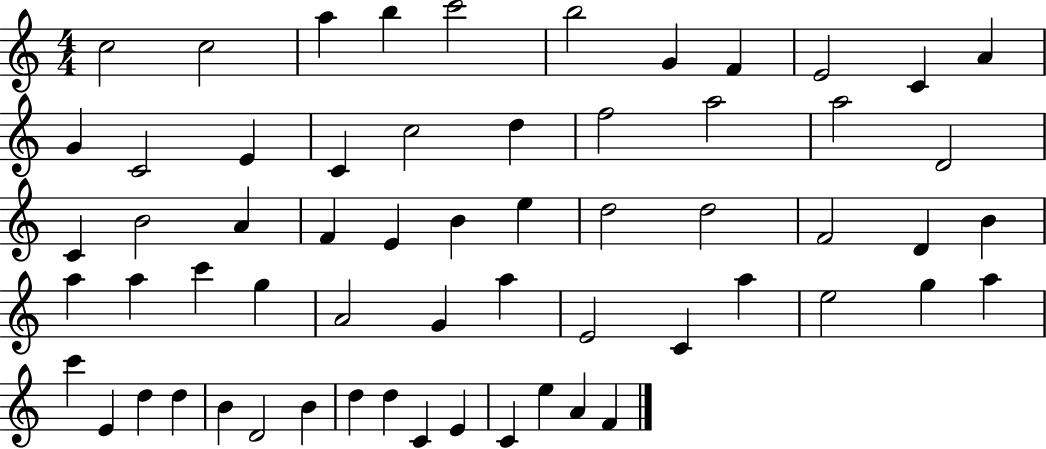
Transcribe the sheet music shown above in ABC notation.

X:1
T:
M:4/4
L:1/8
K:C
c4 c4 | a2 b2 c'4 | b4 G2 F2 | E4 C2 A2 |
G2 C4 E2 | C2 c4 d2 | f4 a4 | a4 D4 |
C2 B4 A2 | F2 E2 B2 e2 | d4 d4 | F4 D2 B2 |
a2 a2 c'2 g2 | A4 G2 a2 | E4 C2 a2 | e4 g2 a2 |
c'2 E2 d2 d2 | B2 D4 B2 | d2 d2 C2 E2 | C2 e2 A2 F2 |]